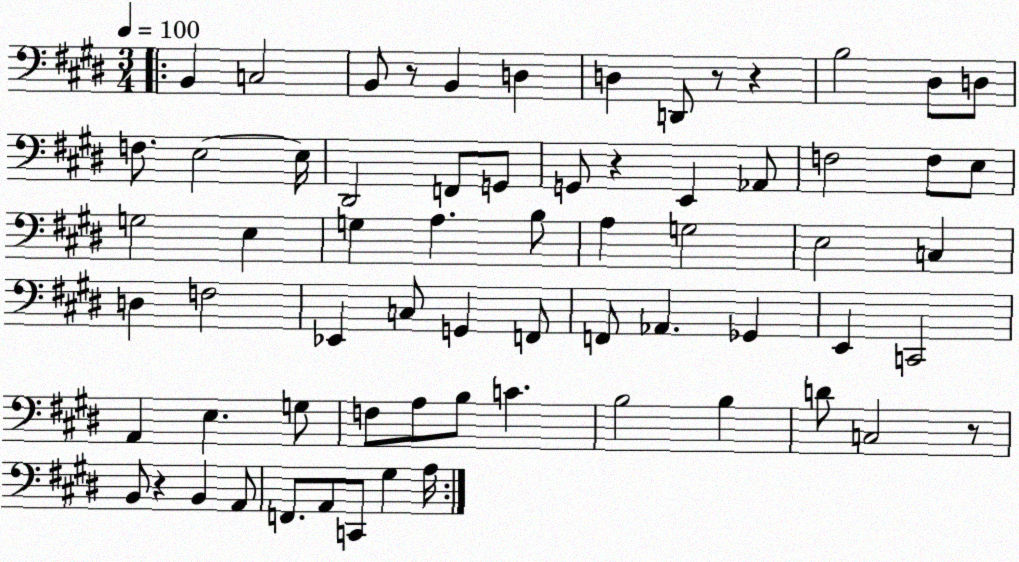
X:1
T:
M:3/4
L:1/8
Q:1/4=100
K:E clef=bass
|: B,,2 =C,4 | B,, z B,,2 =D,2 | =D,2 =D,, z z2 | B,4 D, =D, |
=F,3/2 E,4- E,/2 | D,,4 =F,, =G,, | =G,, z2 E,,2 _A,, | =F,4 =F, E, |
=G,4 E,2 | =G,2 A,3 B, | A,2 =G,4 | E,4 =C,2 |
=D,2 =F,4 | _E,,2 =C, =G,,2 =F,, | =F,, _A,,3 _G,,2 | E,,2 =C,,4 |
A,,2 E,3 =G, | =F, A, B, =C3 | B,4 B,2 | =D =C,4 z |
B,, z2 B,,2 A,, | =F,,3/2 A,, =C,, G,2 A,/2 :|